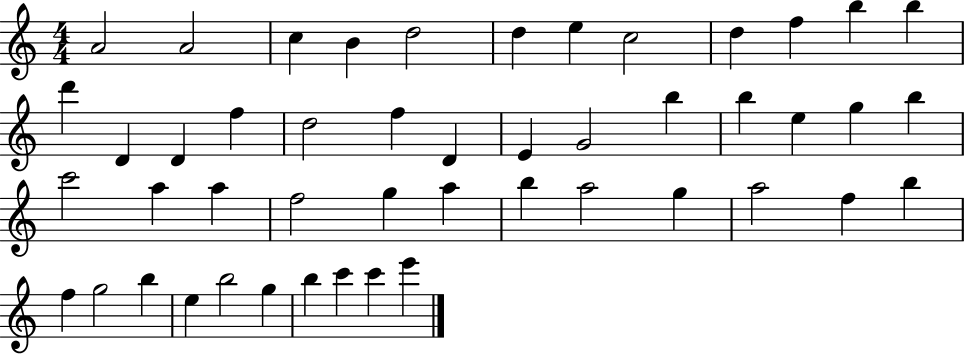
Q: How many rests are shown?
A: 0